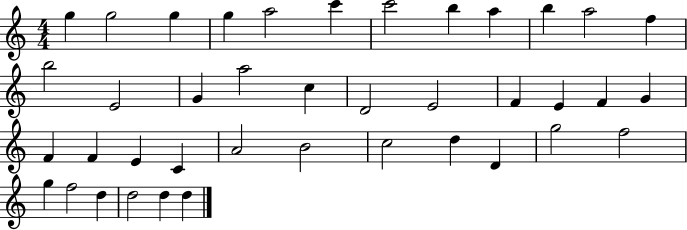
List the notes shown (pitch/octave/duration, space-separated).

G5/q G5/h G5/q G5/q A5/h C6/q C6/h B5/q A5/q B5/q A5/h F5/q B5/h E4/h G4/q A5/h C5/q D4/h E4/h F4/q E4/q F4/q G4/q F4/q F4/q E4/q C4/q A4/h B4/h C5/h D5/q D4/q G5/h F5/h G5/q F5/h D5/q D5/h D5/q D5/q